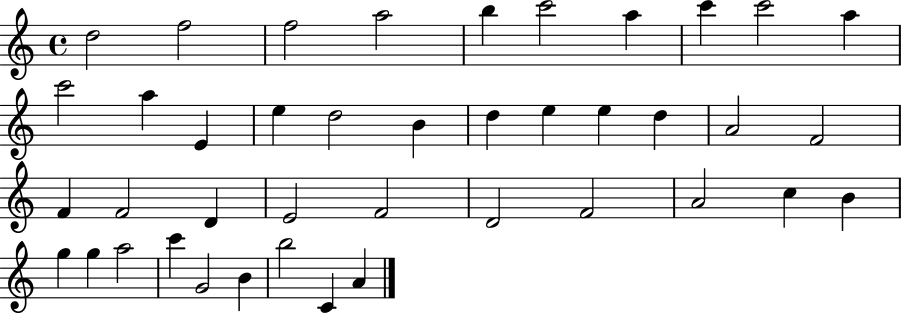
D5/h F5/h F5/h A5/h B5/q C6/h A5/q C6/q C6/h A5/q C6/h A5/q E4/q E5/q D5/h B4/q D5/q E5/q E5/q D5/q A4/h F4/h F4/q F4/h D4/q E4/h F4/h D4/h F4/h A4/h C5/q B4/q G5/q G5/q A5/h C6/q G4/h B4/q B5/h C4/q A4/q